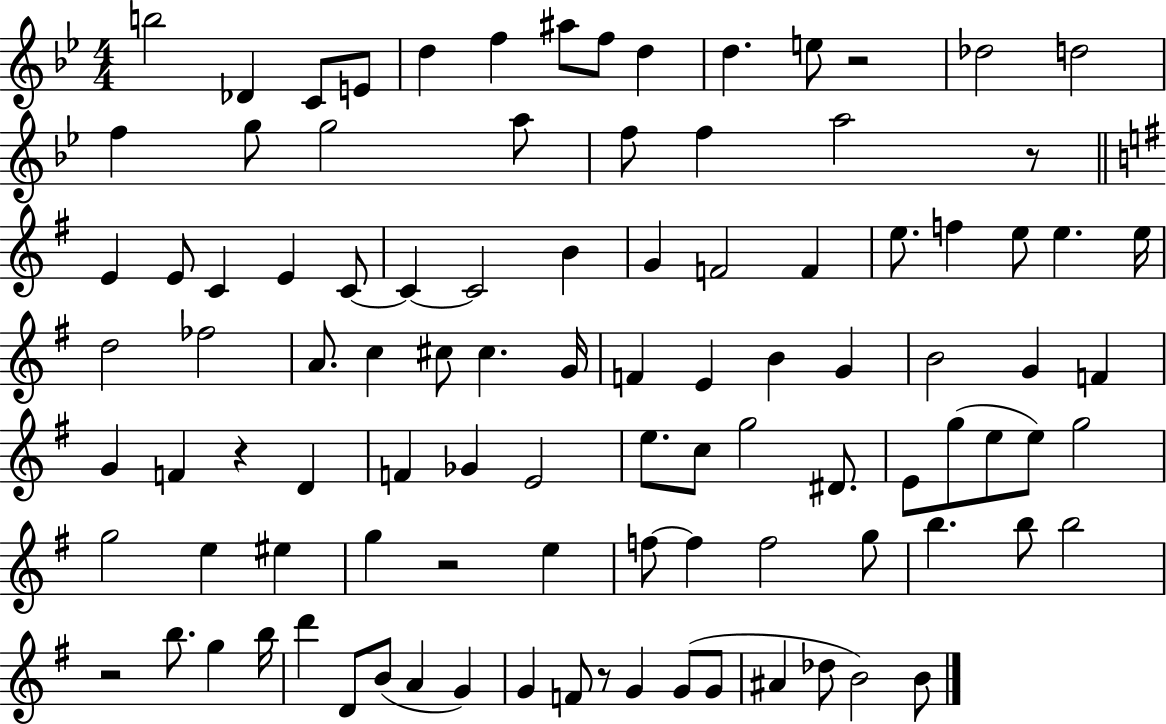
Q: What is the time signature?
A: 4/4